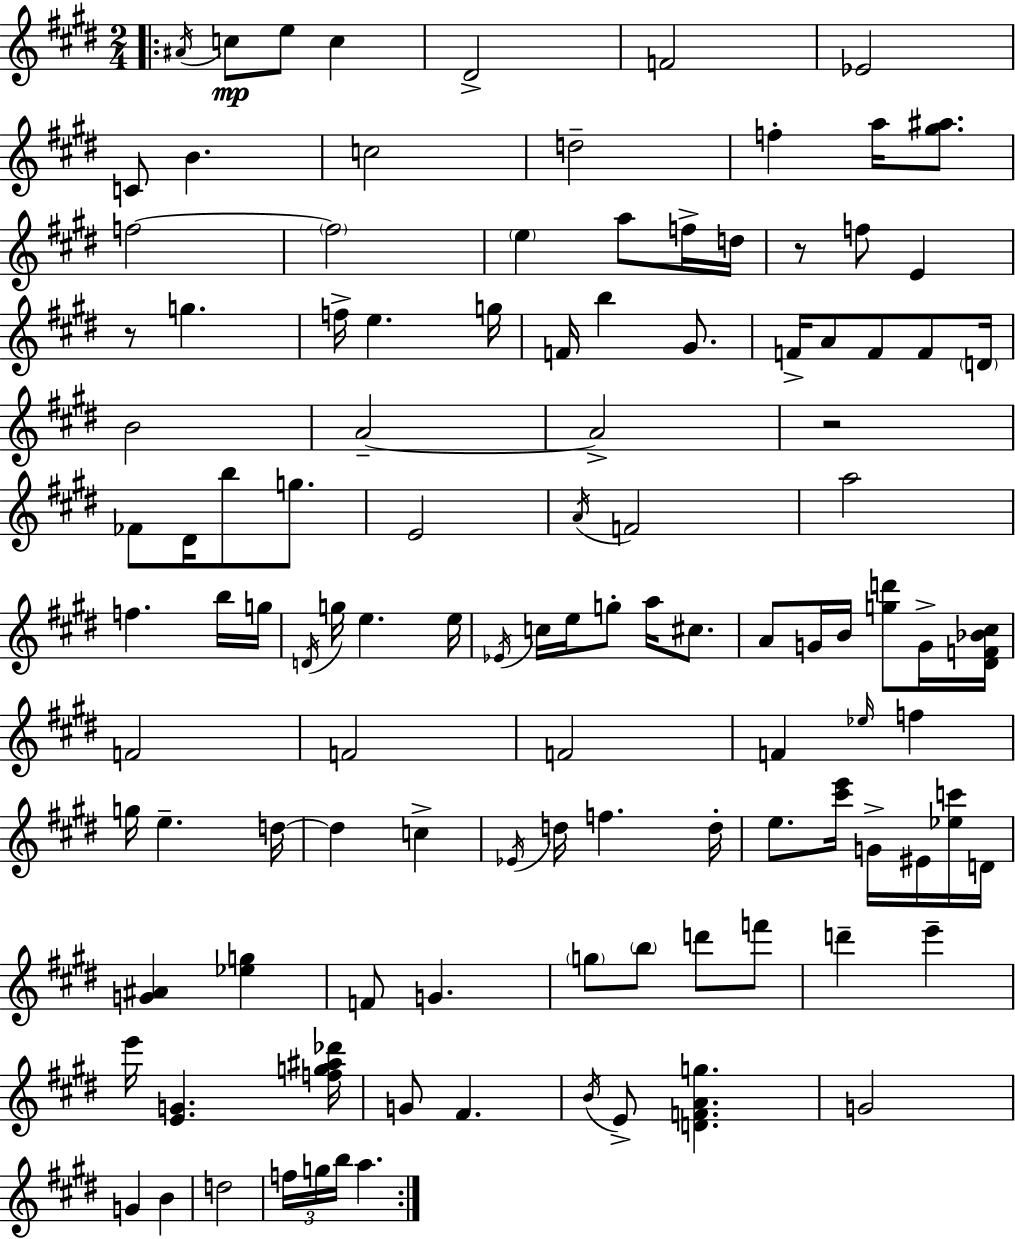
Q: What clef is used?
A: treble